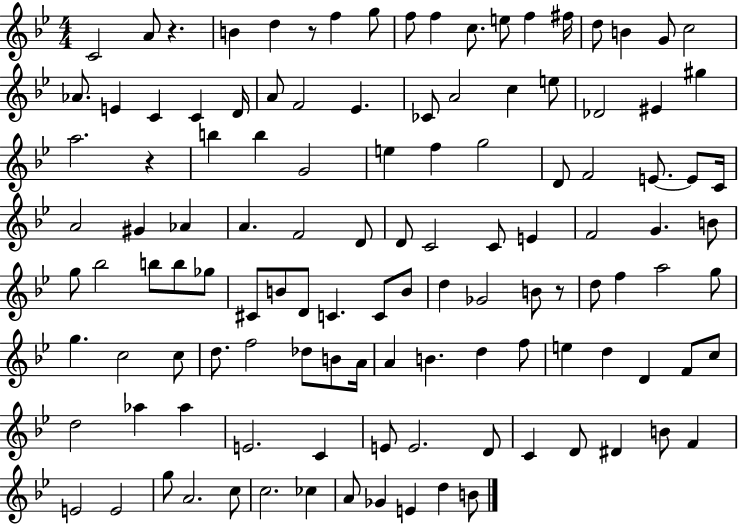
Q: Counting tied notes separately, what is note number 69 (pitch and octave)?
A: Gb4